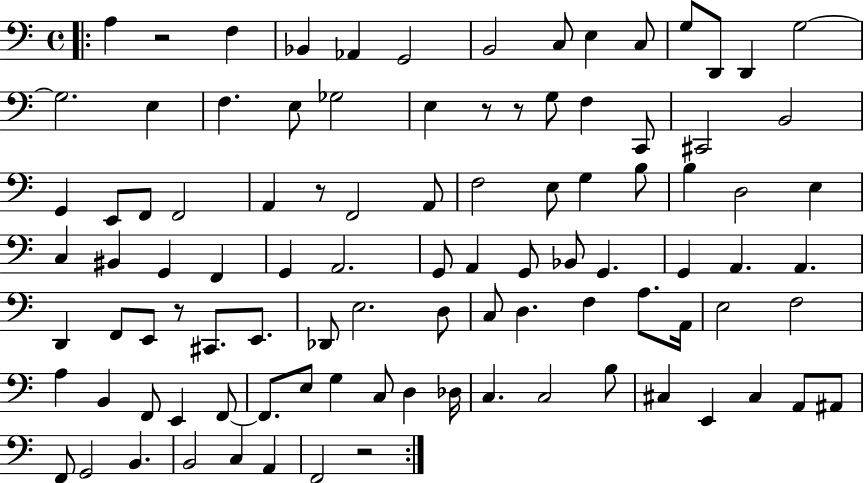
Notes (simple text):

A3/q R/h F3/q Bb2/q Ab2/q G2/h B2/h C3/e E3/q C3/e G3/e D2/e D2/q G3/h G3/h. E3/q F3/q. E3/e Gb3/h E3/q R/e R/e G3/e F3/q C2/e C#2/h B2/h G2/q E2/e F2/e F2/h A2/q R/e F2/h A2/e F3/h E3/e G3/q B3/e B3/q D3/h E3/q C3/q B#2/q G2/q F2/q G2/q A2/h. G2/e A2/q G2/e Bb2/e G2/q. G2/q A2/q. A2/q. D2/q F2/e E2/e R/e C#2/e. E2/e. Db2/e E3/h. D3/e C3/e D3/q. F3/q A3/e. A2/s E3/h F3/h A3/q B2/q F2/e E2/q F2/e F2/e. E3/e G3/q C3/e D3/q Db3/s C3/q. C3/h B3/e C#3/q E2/q C#3/q A2/e A#2/e F2/e G2/h B2/q. B2/h C3/q A2/q F2/h R/h